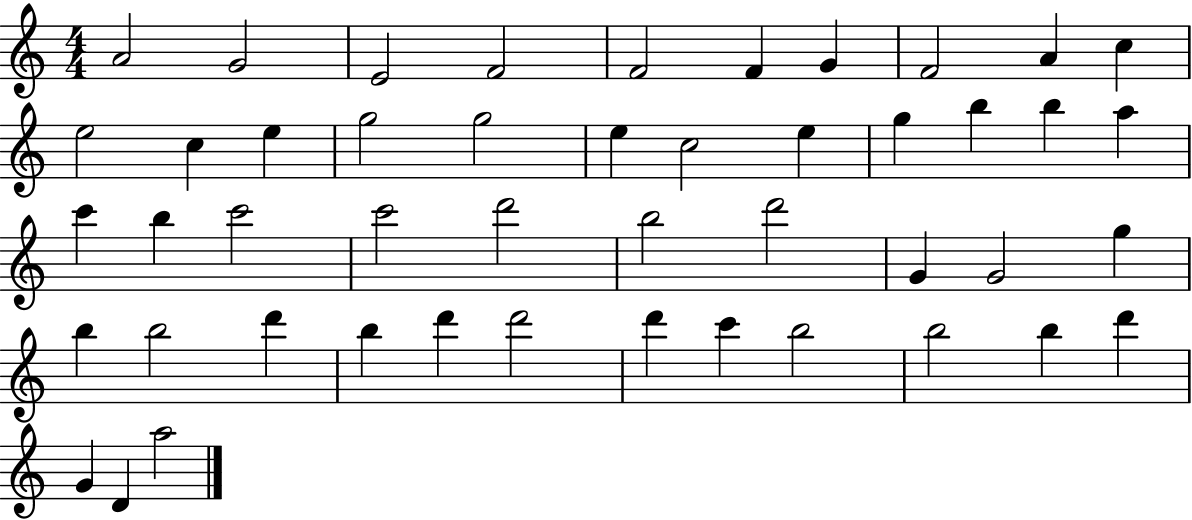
X:1
T:
M:4/4
L:1/8
K:C
A4 G4 | E4 F4 | F4 F2 G2 | F4 A2 c2 |
e4 c2 e2 | g4 g4 | e2 c4 e2 | g2 b2 b2 a2 |
c'2 b2 c'4 | c'4 d'4 | b4 d'4 | G2 G4 g2 |
b2 b4 d'2 | b2 d'2 d'4 | d'2 c'2 b4 | b4 b2 d'2 |
G2 D2 a4 |]